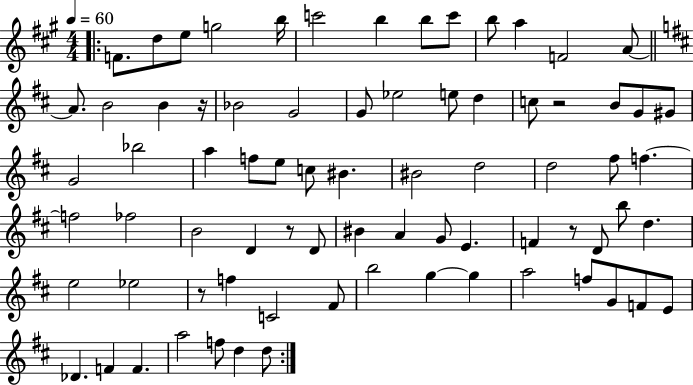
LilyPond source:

{
  \clef treble
  \numericTimeSignature
  \time 4/4
  \key a \major
  \tempo 4 = 60
  \repeat volta 2 { \bar ".|:" f'8. d''8 e''8 g''2 b''16 | c'''2 b''4 b''8 c'''8 | b''8 a''4 f'2 a'8~ | \bar "||" \break \key b \minor a'8. b'2 b'4 r16 | bes'2 g'2 | g'8 ees''2 e''8 d''4 | c''8 r2 b'8 g'8 gis'8 | \break g'2 bes''2 | a''4 f''8 e''8 c''8 bis'4. | bis'2 d''2 | d''2 fis''8 f''4.~ | \break f''2 fes''2 | b'2 d'4 r8 d'8 | bis'4 a'4 g'8 e'4. | f'4 r8 d'8 b''8 d''4. | \break e''2 ees''2 | r8 f''4 c'2 fis'8 | b''2 g''4~ g''4 | a''2 f''8 g'8 f'8 e'8 | \break des'4. f'4 f'4. | a''2 f''8 d''4 d''8 | }
}